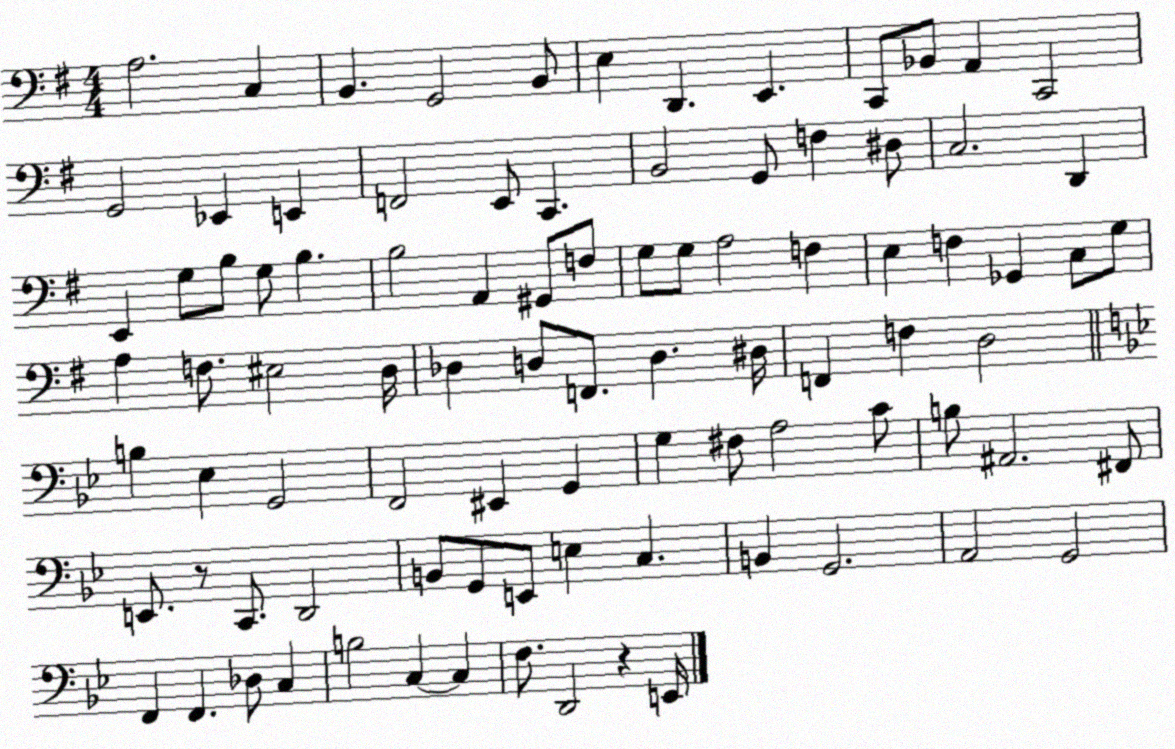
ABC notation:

X:1
T:
M:4/4
L:1/8
K:G clef=bass
A,6 C,2 | B,,3 G,,4 B,, | E,2 D,,3 E,,3 | C,, _B,, A,,2 C,,4 |
G,,4 _E,,2 =E,,2 | =F,,4 E,, C,,3 | B,,4 G,, =F,2 ^D, | C,6 D,,2 |
E,,2 G, B, G, B,3 | B,4 A,,2 ^G,, =F, | G, G, A,4 =F,2 | E,2 =F,2 _G,,2 C, =G, |
A,2 =F,3/2 ^E,4 D,/2 | _D,2 =D, =F,,3/2 =D,3 ^D,/2 | =F,,2 =F,2 D,4 ||
K:Gm clef=bass
=B,2 E,2 G,,4 | F,,4 ^E,,2 G,,2 | G,2 ^F, A,4 C | =B, ^A,,6 ^F,, |
=E,,3/2 z C,,3/2 D,,4 | =B,, G,, =E,, =E,2 C,3 | =B,,2 G,,6 | A,,4 G,,4 |
F,,2 F,,3 _D, C,2 | =B,4 C,2- C,2 | F,3/2 D,,4 z2 =E,,/2 |]